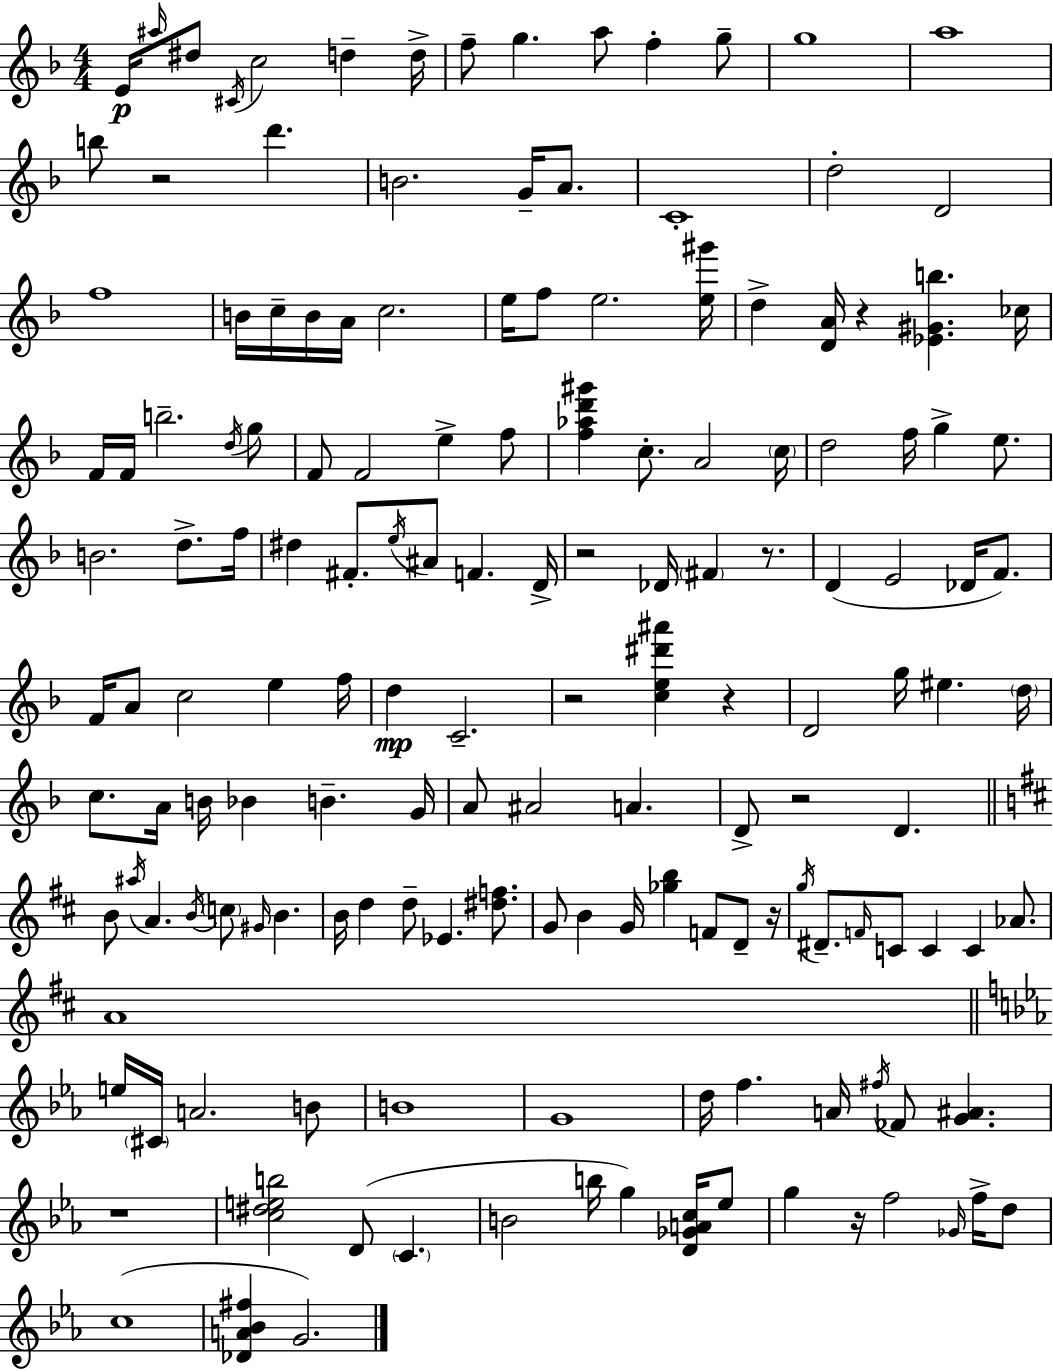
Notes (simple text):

E4/s {A#5/s} D#5/e {C#4/s} C5/h D5/q D5/s F5/e G5/q. A5/e F5/q G5/e G5/w A5/w B5/e R/h D6/q. B4/h. G4/s A4/e. C4/w D5/h D4/h F5/w B4/s C5/s B4/s A4/s C5/h. E5/s F5/e E5/h. [E5,G#6]/s D5/q [D4,A4]/s R/q [Eb4,G#4,B5]/q. Cb5/s F4/s F4/s B5/h. {D5/s} G5/e F4/e F4/h E5/q F5/e [F5,Ab5,D6,G#6]/q C5/e. A4/h C5/s D5/h F5/s G5/q E5/e. B4/h. D5/e. F5/s D#5/q F#4/e. {E5/s} A#4/e F4/q. D4/s R/h Db4/s F#4/q R/e. D4/q E4/h Db4/s F4/e. F4/s A4/e C5/h E5/q F5/s D5/q C4/h. R/h [C5,E5,D#6,A#6]/q R/q D4/h G5/s E#5/q. D5/s C5/e. A4/s B4/s Bb4/q B4/q. G4/s A4/e A#4/h A4/q. D4/e R/h D4/q. B4/e {A#5/s} A4/q. {B4/s} C5/e {G#4/s} B4/q. B4/s D5/q D5/e Eb4/q. [D#5,F5]/e. G4/e B4/q G4/s [Gb5,B5]/q F4/e D4/e R/s {G5/s} D#4/e. {F4/s} C4/e C4/q C4/q Ab4/e. A4/w E5/s C#4/s A4/h. B4/e B4/w G4/w D5/s F5/q. A4/s {F#5/s} Fb4/e [G4,A#4]/q. R/w [C5,D#5,E5,B5]/h D4/e C4/q. B4/h B5/s G5/q [D4,Gb4,A4,C5]/s Eb5/e G5/q R/s F5/h {Gb4/s} F5/s D5/e C5/w [Db4,A4,Bb4,F#5]/q G4/h.